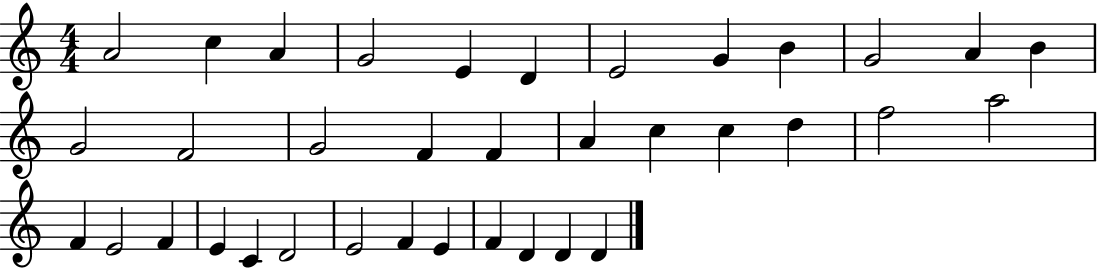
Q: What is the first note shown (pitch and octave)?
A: A4